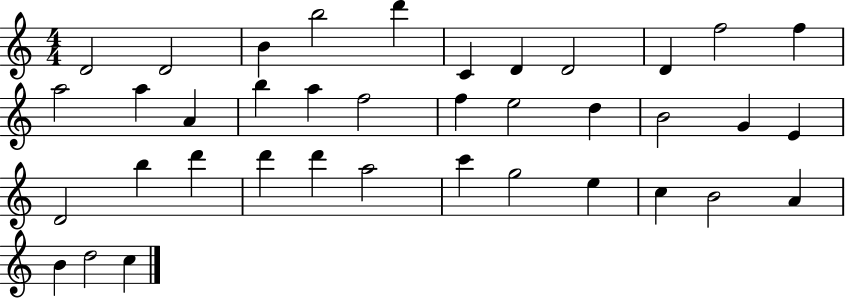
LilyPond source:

{
  \clef treble
  \numericTimeSignature
  \time 4/4
  \key c \major
  d'2 d'2 | b'4 b''2 d'''4 | c'4 d'4 d'2 | d'4 f''2 f''4 | \break a''2 a''4 a'4 | b''4 a''4 f''2 | f''4 e''2 d''4 | b'2 g'4 e'4 | \break d'2 b''4 d'''4 | d'''4 d'''4 a''2 | c'''4 g''2 e''4 | c''4 b'2 a'4 | \break b'4 d''2 c''4 | \bar "|."
}